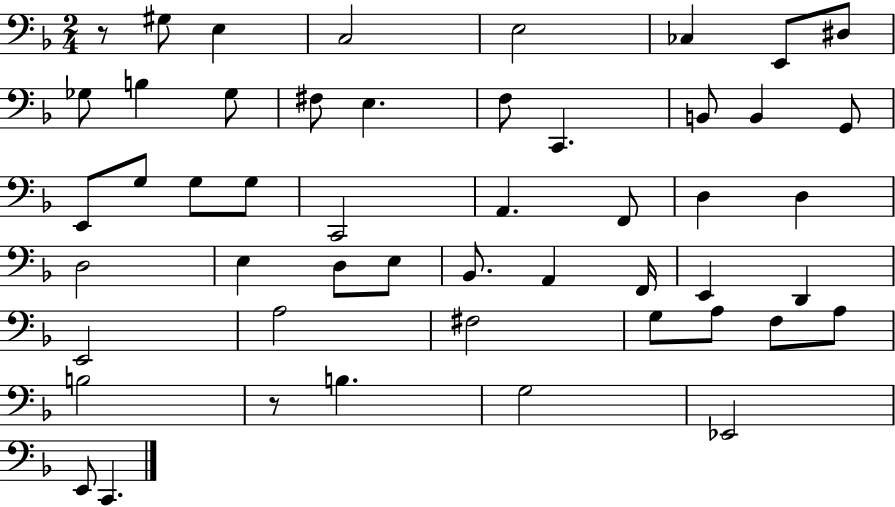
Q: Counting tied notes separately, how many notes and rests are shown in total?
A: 50